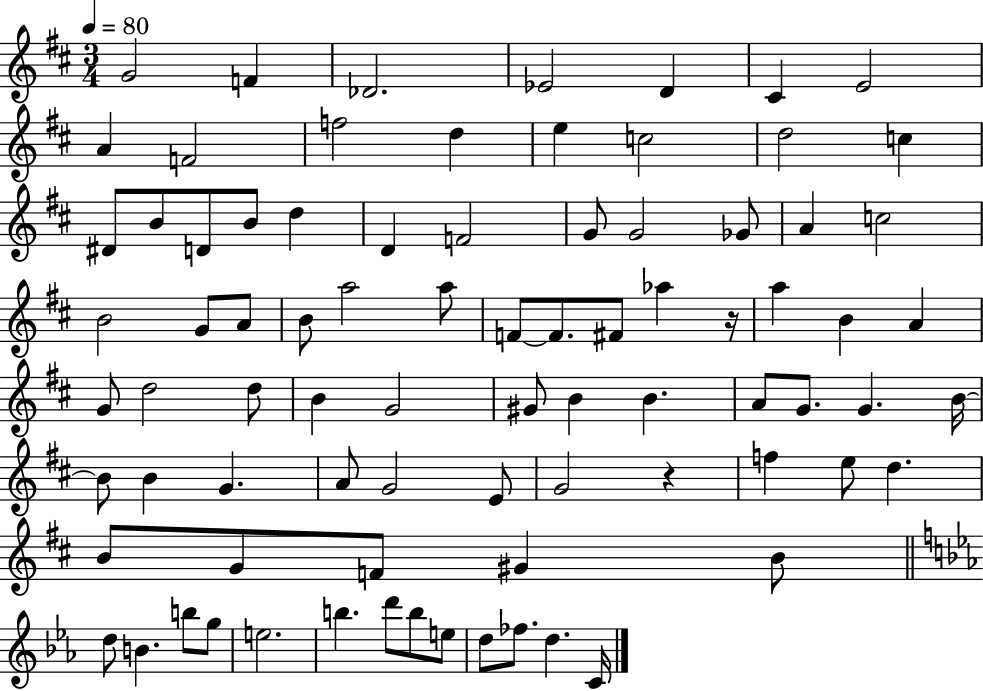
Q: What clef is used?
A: treble